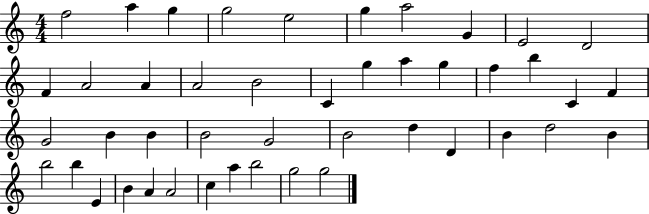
{
  \clef treble
  \numericTimeSignature
  \time 4/4
  \key c \major
  f''2 a''4 g''4 | g''2 e''2 | g''4 a''2 g'4 | e'2 d'2 | \break f'4 a'2 a'4 | a'2 b'2 | c'4 g''4 a''4 g''4 | f''4 b''4 c'4 f'4 | \break g'2 b'4 b'4 | b'2 g'2 | b'2 d''4 d'4 | b'4 d''2 b'4 | \break b''2 b''4 e'4 | b'4 a'4 a'2 | c''4 a''4 b''2 | g''2 g''2 | \break \bar "|."
}